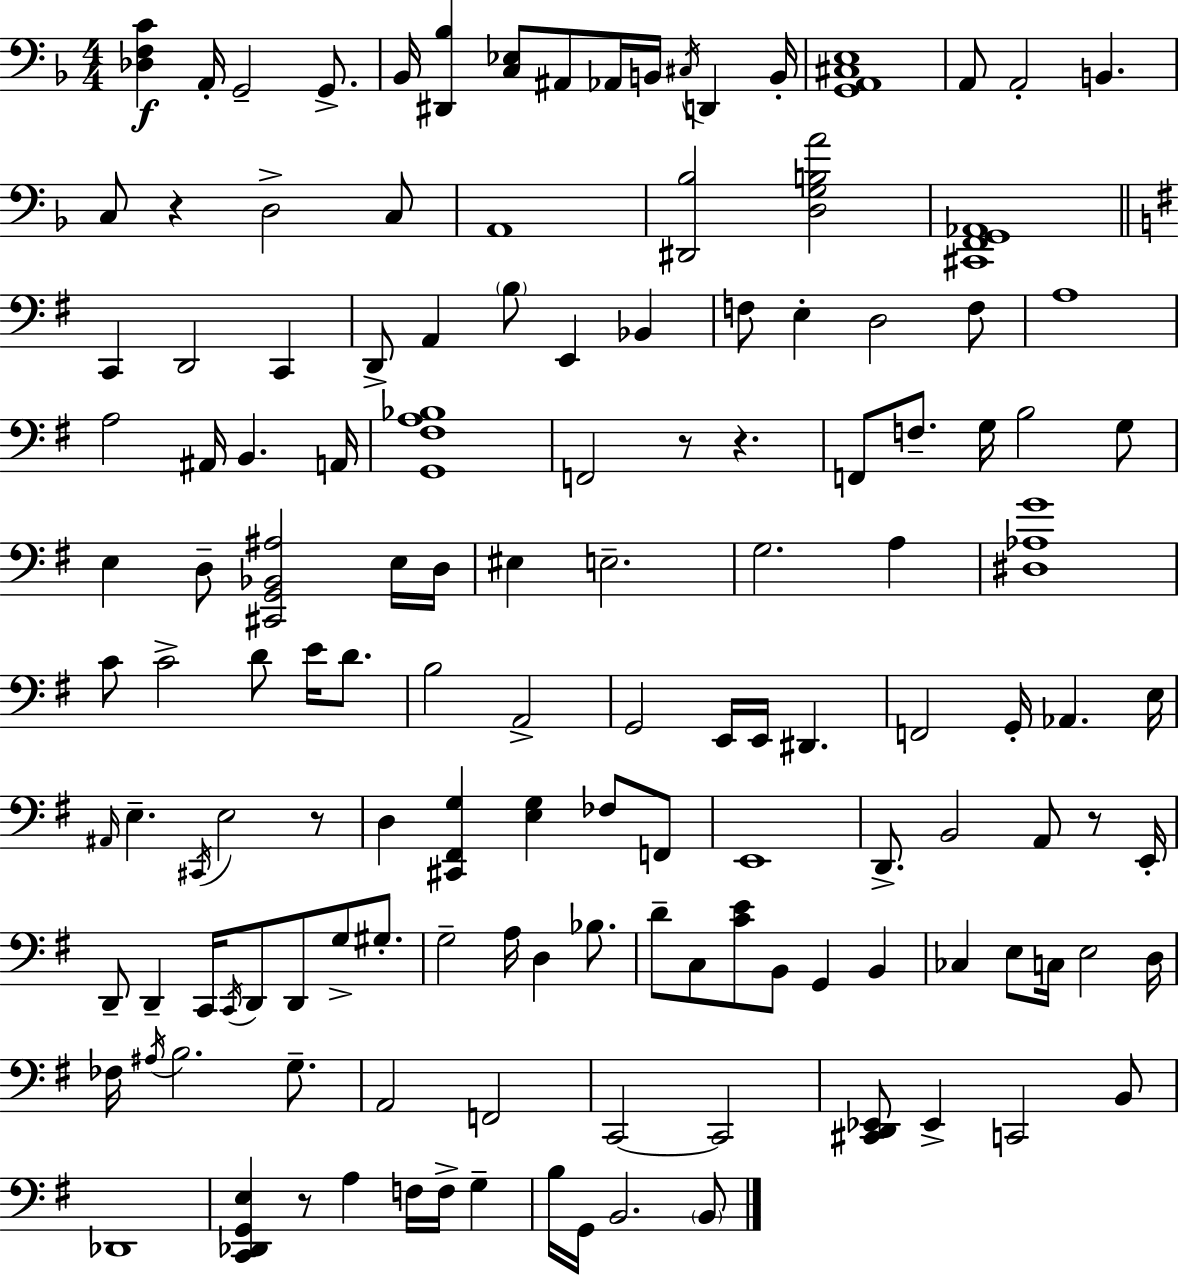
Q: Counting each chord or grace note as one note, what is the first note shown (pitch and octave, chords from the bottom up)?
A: [Db3,F3,C4]